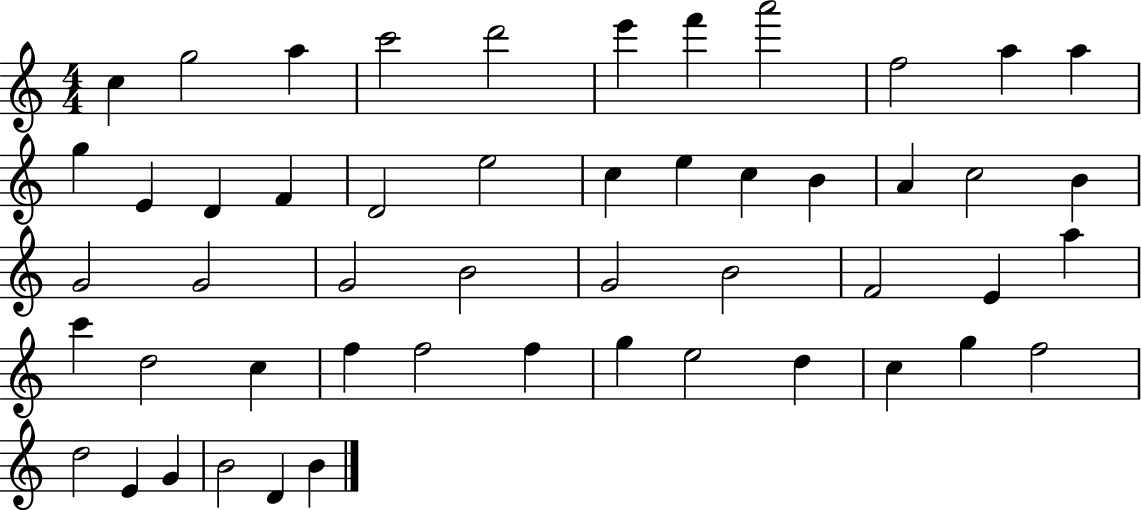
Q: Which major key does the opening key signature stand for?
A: C major